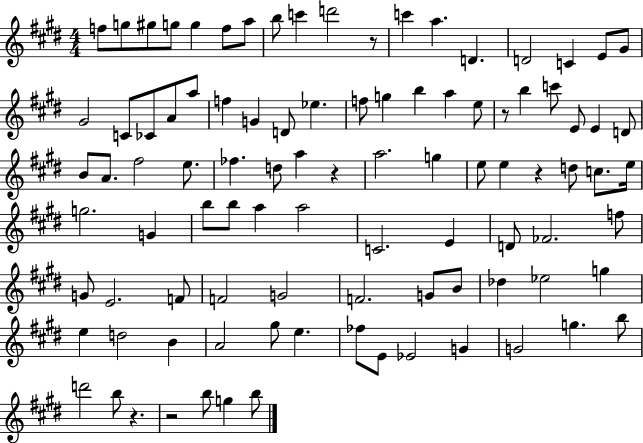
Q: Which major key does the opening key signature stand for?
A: E major